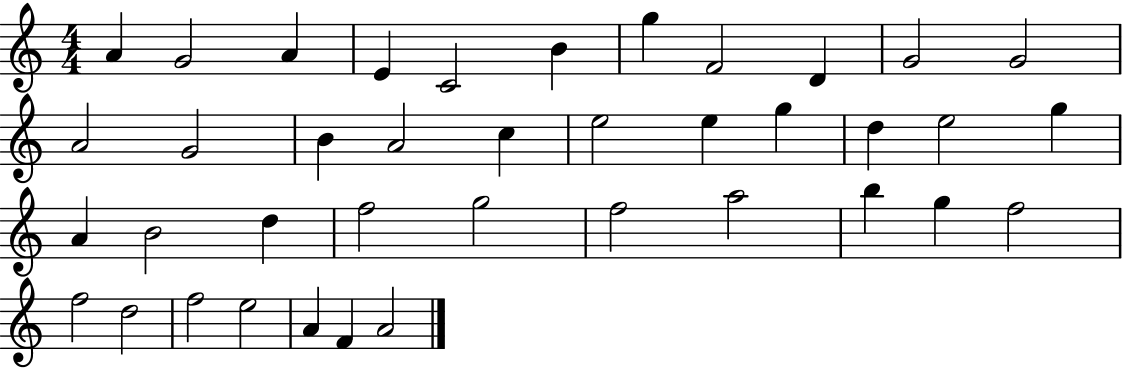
X:1
T:
M:4/4
L:1/8
K:C
A2 G4 A2 | E2 C4 B2 | g2 F4 D2 | G4 G4 |
A4 G4 | B2 A4 c2 | e4 e2 g2 | d2 e4 g2 |
A2 B4 d2 | f4 g4 | f4 a4 | b2 g2 f4 |
f4 d4 | f4 e4 | A2 F2 A4 |]